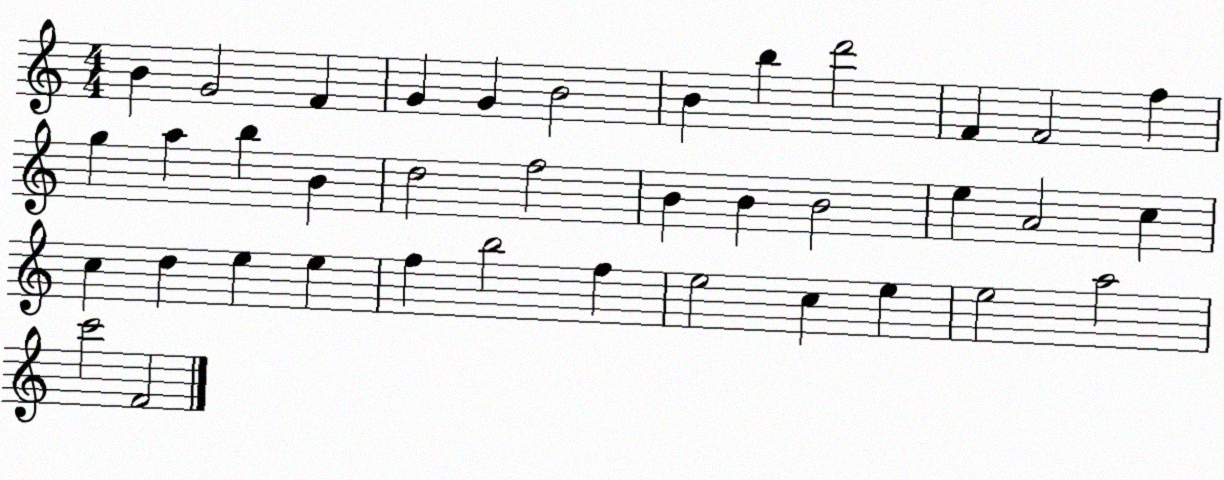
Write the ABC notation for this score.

X:1
T:
M:4/4
L:1/8
K:C
B2 G4 F2 | G2 G2 B4 | B2 b2 d'4 | F2 F4 f2 |
g2 a2 b2 B2 | d4 f4 | B2 B2 B4 | e2 A4 c2 |
c2 d2 e2 e2 | f2 b4 f2 | e4 c2 e2 | e4 a4 |
c'4 F4 |]